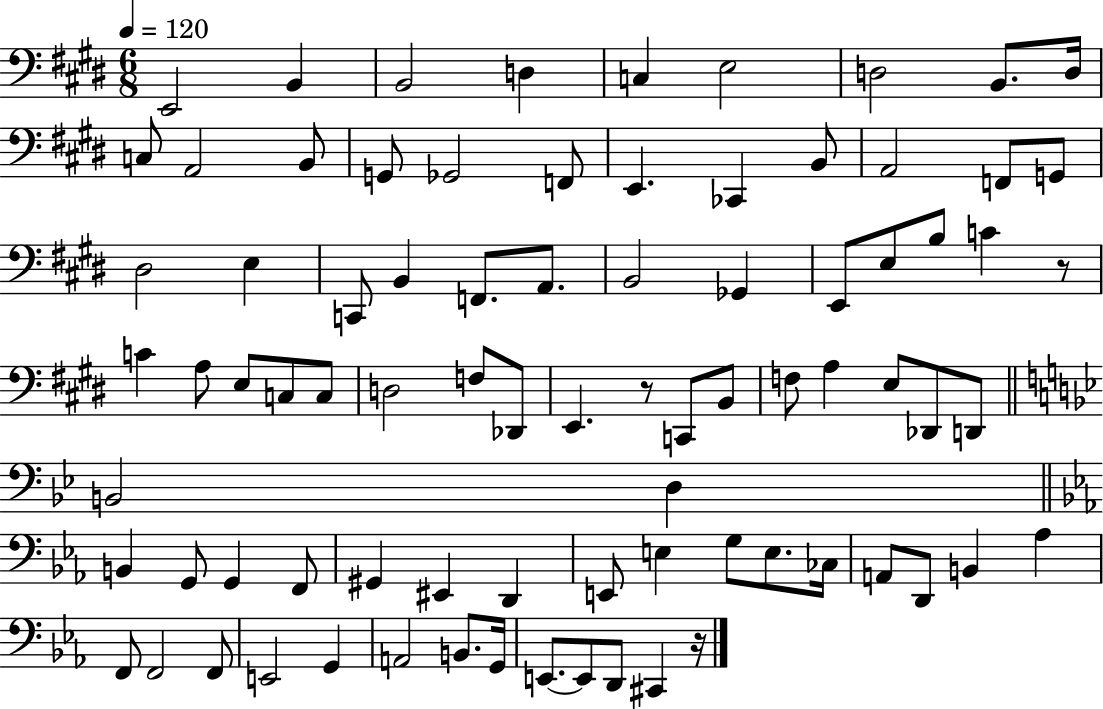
E2/h B2/q B2/h D3/q C3/q E3/h D3/h B2/e. D3/s C3/e A2/h B2/e G2/e Gb2/h F2/e E2/q. Cb2/q B2/e A2/h F2/e G2/e D#3/h E3/q C2/e B2/q F2/e. A2/e. B2/h Gb2/q E2/e E3/e B3/e C4/q R/e C4/q A3/e E3/e C3/e C3/e D3/h F3/e Db2/e E2/q. R/e C2/e B2/e F3/e A3/q E3/e Db2/e D2/e B2/h D3/q B2/q G2/e G2/q F2/e G#2/q E#2/q D2/q E2/e E3/q G3/e E3/e. Cb3/s A2/e D2/e B2/q Ab3/q F2/e F2/h F2/e E2/h G2/q A2/h B2/e. G2/s E2/e. E2/e D2/e C#2/q R/s